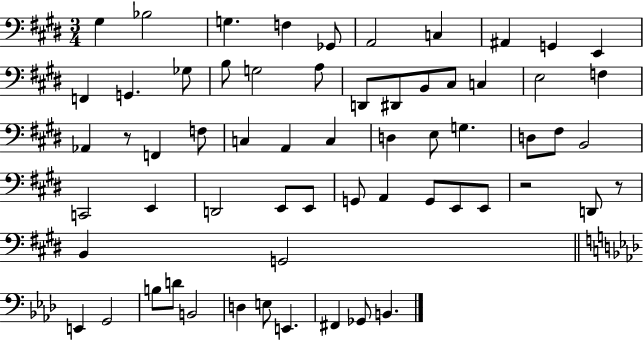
{
  \clef bass
  \numericTimeSignature
  \time 3/4
  \key e \major
  gis4 bes2 | g4. f4 ges,8 | a,2 c4 | ais,4 g,4 e,4 | \break f,4 g,4. ges8 | b8 g2 a8 | d,8 dis,8 b,8 cis8 c4 | e2 f4 | \break aes,4 r8 f,4 f8 | c4 a,4 c4 | d4 e8 g4. | d8 fis8 b,2 | \break c,2 e,4 | d,2 e,8 e,8 | g,8 a,4 g,8 e,8 e,8 | r2 d,8 r8 | \break b,4 g,2 | \bar "||" \break \key aes \major e,4 g,2 | b8 d'8 b,2 | d4 e8 e,4. | fis,4 ges,8 b,4. | \break \bar "|."
}